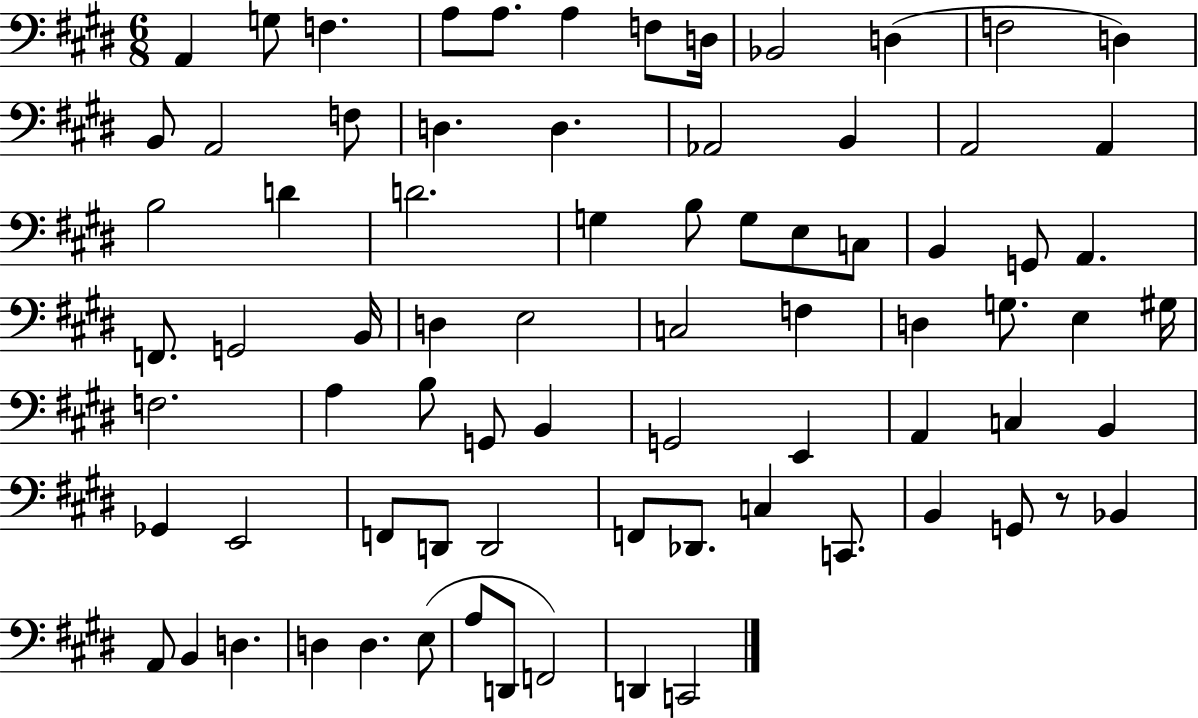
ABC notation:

X:1
T:
M:6/8
L:1/8
K:E clef=bass
A,,2 =G, =F,3 | A, A,3/2 A,2 =F, =D,/2 | _B,,4 (=D,2 | =F,4 =D,2) |
B,, A,,4 =F, | =D,3 =D,3 | _A,,4 B,,2 | A,,4 A,,2 |
B,4 =D2 | =D6 | =G,2 B, =G, E, =C, | B,,2 =G,, A,,3 |
=F,,3/2 =G,,4 B,,/2 | =D,2 E,4 | =C,4 =F,2 | =D,2 =G,3/2 E,2 ^G,/2 |
=F,6 | A,2 B, =G,, B,,2 | =G,,4 E,,2 | A,,2 =C,2 B,,2 |
_G,,2 E,,4 | =F,, =D,, =D,,4 | =F,, _D,,3/2 =C,2 =C,,3/2 | B,,2 =G,, z _B,,2 |
A,, B,,2 =D,3 | =D,2 =D,3 (E, | A, =D,, =F,,4) | =D,,2 =C,,4 |]